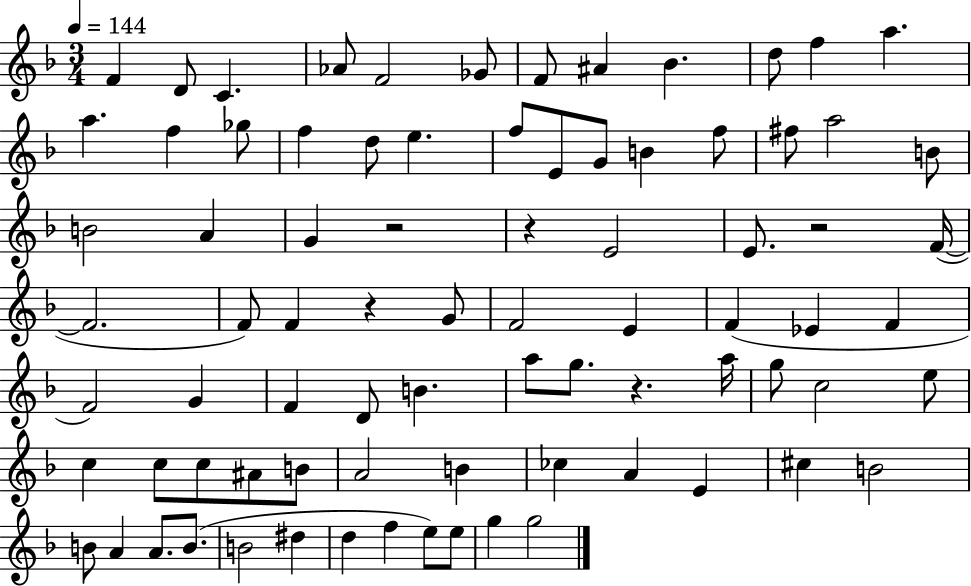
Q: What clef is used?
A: treble